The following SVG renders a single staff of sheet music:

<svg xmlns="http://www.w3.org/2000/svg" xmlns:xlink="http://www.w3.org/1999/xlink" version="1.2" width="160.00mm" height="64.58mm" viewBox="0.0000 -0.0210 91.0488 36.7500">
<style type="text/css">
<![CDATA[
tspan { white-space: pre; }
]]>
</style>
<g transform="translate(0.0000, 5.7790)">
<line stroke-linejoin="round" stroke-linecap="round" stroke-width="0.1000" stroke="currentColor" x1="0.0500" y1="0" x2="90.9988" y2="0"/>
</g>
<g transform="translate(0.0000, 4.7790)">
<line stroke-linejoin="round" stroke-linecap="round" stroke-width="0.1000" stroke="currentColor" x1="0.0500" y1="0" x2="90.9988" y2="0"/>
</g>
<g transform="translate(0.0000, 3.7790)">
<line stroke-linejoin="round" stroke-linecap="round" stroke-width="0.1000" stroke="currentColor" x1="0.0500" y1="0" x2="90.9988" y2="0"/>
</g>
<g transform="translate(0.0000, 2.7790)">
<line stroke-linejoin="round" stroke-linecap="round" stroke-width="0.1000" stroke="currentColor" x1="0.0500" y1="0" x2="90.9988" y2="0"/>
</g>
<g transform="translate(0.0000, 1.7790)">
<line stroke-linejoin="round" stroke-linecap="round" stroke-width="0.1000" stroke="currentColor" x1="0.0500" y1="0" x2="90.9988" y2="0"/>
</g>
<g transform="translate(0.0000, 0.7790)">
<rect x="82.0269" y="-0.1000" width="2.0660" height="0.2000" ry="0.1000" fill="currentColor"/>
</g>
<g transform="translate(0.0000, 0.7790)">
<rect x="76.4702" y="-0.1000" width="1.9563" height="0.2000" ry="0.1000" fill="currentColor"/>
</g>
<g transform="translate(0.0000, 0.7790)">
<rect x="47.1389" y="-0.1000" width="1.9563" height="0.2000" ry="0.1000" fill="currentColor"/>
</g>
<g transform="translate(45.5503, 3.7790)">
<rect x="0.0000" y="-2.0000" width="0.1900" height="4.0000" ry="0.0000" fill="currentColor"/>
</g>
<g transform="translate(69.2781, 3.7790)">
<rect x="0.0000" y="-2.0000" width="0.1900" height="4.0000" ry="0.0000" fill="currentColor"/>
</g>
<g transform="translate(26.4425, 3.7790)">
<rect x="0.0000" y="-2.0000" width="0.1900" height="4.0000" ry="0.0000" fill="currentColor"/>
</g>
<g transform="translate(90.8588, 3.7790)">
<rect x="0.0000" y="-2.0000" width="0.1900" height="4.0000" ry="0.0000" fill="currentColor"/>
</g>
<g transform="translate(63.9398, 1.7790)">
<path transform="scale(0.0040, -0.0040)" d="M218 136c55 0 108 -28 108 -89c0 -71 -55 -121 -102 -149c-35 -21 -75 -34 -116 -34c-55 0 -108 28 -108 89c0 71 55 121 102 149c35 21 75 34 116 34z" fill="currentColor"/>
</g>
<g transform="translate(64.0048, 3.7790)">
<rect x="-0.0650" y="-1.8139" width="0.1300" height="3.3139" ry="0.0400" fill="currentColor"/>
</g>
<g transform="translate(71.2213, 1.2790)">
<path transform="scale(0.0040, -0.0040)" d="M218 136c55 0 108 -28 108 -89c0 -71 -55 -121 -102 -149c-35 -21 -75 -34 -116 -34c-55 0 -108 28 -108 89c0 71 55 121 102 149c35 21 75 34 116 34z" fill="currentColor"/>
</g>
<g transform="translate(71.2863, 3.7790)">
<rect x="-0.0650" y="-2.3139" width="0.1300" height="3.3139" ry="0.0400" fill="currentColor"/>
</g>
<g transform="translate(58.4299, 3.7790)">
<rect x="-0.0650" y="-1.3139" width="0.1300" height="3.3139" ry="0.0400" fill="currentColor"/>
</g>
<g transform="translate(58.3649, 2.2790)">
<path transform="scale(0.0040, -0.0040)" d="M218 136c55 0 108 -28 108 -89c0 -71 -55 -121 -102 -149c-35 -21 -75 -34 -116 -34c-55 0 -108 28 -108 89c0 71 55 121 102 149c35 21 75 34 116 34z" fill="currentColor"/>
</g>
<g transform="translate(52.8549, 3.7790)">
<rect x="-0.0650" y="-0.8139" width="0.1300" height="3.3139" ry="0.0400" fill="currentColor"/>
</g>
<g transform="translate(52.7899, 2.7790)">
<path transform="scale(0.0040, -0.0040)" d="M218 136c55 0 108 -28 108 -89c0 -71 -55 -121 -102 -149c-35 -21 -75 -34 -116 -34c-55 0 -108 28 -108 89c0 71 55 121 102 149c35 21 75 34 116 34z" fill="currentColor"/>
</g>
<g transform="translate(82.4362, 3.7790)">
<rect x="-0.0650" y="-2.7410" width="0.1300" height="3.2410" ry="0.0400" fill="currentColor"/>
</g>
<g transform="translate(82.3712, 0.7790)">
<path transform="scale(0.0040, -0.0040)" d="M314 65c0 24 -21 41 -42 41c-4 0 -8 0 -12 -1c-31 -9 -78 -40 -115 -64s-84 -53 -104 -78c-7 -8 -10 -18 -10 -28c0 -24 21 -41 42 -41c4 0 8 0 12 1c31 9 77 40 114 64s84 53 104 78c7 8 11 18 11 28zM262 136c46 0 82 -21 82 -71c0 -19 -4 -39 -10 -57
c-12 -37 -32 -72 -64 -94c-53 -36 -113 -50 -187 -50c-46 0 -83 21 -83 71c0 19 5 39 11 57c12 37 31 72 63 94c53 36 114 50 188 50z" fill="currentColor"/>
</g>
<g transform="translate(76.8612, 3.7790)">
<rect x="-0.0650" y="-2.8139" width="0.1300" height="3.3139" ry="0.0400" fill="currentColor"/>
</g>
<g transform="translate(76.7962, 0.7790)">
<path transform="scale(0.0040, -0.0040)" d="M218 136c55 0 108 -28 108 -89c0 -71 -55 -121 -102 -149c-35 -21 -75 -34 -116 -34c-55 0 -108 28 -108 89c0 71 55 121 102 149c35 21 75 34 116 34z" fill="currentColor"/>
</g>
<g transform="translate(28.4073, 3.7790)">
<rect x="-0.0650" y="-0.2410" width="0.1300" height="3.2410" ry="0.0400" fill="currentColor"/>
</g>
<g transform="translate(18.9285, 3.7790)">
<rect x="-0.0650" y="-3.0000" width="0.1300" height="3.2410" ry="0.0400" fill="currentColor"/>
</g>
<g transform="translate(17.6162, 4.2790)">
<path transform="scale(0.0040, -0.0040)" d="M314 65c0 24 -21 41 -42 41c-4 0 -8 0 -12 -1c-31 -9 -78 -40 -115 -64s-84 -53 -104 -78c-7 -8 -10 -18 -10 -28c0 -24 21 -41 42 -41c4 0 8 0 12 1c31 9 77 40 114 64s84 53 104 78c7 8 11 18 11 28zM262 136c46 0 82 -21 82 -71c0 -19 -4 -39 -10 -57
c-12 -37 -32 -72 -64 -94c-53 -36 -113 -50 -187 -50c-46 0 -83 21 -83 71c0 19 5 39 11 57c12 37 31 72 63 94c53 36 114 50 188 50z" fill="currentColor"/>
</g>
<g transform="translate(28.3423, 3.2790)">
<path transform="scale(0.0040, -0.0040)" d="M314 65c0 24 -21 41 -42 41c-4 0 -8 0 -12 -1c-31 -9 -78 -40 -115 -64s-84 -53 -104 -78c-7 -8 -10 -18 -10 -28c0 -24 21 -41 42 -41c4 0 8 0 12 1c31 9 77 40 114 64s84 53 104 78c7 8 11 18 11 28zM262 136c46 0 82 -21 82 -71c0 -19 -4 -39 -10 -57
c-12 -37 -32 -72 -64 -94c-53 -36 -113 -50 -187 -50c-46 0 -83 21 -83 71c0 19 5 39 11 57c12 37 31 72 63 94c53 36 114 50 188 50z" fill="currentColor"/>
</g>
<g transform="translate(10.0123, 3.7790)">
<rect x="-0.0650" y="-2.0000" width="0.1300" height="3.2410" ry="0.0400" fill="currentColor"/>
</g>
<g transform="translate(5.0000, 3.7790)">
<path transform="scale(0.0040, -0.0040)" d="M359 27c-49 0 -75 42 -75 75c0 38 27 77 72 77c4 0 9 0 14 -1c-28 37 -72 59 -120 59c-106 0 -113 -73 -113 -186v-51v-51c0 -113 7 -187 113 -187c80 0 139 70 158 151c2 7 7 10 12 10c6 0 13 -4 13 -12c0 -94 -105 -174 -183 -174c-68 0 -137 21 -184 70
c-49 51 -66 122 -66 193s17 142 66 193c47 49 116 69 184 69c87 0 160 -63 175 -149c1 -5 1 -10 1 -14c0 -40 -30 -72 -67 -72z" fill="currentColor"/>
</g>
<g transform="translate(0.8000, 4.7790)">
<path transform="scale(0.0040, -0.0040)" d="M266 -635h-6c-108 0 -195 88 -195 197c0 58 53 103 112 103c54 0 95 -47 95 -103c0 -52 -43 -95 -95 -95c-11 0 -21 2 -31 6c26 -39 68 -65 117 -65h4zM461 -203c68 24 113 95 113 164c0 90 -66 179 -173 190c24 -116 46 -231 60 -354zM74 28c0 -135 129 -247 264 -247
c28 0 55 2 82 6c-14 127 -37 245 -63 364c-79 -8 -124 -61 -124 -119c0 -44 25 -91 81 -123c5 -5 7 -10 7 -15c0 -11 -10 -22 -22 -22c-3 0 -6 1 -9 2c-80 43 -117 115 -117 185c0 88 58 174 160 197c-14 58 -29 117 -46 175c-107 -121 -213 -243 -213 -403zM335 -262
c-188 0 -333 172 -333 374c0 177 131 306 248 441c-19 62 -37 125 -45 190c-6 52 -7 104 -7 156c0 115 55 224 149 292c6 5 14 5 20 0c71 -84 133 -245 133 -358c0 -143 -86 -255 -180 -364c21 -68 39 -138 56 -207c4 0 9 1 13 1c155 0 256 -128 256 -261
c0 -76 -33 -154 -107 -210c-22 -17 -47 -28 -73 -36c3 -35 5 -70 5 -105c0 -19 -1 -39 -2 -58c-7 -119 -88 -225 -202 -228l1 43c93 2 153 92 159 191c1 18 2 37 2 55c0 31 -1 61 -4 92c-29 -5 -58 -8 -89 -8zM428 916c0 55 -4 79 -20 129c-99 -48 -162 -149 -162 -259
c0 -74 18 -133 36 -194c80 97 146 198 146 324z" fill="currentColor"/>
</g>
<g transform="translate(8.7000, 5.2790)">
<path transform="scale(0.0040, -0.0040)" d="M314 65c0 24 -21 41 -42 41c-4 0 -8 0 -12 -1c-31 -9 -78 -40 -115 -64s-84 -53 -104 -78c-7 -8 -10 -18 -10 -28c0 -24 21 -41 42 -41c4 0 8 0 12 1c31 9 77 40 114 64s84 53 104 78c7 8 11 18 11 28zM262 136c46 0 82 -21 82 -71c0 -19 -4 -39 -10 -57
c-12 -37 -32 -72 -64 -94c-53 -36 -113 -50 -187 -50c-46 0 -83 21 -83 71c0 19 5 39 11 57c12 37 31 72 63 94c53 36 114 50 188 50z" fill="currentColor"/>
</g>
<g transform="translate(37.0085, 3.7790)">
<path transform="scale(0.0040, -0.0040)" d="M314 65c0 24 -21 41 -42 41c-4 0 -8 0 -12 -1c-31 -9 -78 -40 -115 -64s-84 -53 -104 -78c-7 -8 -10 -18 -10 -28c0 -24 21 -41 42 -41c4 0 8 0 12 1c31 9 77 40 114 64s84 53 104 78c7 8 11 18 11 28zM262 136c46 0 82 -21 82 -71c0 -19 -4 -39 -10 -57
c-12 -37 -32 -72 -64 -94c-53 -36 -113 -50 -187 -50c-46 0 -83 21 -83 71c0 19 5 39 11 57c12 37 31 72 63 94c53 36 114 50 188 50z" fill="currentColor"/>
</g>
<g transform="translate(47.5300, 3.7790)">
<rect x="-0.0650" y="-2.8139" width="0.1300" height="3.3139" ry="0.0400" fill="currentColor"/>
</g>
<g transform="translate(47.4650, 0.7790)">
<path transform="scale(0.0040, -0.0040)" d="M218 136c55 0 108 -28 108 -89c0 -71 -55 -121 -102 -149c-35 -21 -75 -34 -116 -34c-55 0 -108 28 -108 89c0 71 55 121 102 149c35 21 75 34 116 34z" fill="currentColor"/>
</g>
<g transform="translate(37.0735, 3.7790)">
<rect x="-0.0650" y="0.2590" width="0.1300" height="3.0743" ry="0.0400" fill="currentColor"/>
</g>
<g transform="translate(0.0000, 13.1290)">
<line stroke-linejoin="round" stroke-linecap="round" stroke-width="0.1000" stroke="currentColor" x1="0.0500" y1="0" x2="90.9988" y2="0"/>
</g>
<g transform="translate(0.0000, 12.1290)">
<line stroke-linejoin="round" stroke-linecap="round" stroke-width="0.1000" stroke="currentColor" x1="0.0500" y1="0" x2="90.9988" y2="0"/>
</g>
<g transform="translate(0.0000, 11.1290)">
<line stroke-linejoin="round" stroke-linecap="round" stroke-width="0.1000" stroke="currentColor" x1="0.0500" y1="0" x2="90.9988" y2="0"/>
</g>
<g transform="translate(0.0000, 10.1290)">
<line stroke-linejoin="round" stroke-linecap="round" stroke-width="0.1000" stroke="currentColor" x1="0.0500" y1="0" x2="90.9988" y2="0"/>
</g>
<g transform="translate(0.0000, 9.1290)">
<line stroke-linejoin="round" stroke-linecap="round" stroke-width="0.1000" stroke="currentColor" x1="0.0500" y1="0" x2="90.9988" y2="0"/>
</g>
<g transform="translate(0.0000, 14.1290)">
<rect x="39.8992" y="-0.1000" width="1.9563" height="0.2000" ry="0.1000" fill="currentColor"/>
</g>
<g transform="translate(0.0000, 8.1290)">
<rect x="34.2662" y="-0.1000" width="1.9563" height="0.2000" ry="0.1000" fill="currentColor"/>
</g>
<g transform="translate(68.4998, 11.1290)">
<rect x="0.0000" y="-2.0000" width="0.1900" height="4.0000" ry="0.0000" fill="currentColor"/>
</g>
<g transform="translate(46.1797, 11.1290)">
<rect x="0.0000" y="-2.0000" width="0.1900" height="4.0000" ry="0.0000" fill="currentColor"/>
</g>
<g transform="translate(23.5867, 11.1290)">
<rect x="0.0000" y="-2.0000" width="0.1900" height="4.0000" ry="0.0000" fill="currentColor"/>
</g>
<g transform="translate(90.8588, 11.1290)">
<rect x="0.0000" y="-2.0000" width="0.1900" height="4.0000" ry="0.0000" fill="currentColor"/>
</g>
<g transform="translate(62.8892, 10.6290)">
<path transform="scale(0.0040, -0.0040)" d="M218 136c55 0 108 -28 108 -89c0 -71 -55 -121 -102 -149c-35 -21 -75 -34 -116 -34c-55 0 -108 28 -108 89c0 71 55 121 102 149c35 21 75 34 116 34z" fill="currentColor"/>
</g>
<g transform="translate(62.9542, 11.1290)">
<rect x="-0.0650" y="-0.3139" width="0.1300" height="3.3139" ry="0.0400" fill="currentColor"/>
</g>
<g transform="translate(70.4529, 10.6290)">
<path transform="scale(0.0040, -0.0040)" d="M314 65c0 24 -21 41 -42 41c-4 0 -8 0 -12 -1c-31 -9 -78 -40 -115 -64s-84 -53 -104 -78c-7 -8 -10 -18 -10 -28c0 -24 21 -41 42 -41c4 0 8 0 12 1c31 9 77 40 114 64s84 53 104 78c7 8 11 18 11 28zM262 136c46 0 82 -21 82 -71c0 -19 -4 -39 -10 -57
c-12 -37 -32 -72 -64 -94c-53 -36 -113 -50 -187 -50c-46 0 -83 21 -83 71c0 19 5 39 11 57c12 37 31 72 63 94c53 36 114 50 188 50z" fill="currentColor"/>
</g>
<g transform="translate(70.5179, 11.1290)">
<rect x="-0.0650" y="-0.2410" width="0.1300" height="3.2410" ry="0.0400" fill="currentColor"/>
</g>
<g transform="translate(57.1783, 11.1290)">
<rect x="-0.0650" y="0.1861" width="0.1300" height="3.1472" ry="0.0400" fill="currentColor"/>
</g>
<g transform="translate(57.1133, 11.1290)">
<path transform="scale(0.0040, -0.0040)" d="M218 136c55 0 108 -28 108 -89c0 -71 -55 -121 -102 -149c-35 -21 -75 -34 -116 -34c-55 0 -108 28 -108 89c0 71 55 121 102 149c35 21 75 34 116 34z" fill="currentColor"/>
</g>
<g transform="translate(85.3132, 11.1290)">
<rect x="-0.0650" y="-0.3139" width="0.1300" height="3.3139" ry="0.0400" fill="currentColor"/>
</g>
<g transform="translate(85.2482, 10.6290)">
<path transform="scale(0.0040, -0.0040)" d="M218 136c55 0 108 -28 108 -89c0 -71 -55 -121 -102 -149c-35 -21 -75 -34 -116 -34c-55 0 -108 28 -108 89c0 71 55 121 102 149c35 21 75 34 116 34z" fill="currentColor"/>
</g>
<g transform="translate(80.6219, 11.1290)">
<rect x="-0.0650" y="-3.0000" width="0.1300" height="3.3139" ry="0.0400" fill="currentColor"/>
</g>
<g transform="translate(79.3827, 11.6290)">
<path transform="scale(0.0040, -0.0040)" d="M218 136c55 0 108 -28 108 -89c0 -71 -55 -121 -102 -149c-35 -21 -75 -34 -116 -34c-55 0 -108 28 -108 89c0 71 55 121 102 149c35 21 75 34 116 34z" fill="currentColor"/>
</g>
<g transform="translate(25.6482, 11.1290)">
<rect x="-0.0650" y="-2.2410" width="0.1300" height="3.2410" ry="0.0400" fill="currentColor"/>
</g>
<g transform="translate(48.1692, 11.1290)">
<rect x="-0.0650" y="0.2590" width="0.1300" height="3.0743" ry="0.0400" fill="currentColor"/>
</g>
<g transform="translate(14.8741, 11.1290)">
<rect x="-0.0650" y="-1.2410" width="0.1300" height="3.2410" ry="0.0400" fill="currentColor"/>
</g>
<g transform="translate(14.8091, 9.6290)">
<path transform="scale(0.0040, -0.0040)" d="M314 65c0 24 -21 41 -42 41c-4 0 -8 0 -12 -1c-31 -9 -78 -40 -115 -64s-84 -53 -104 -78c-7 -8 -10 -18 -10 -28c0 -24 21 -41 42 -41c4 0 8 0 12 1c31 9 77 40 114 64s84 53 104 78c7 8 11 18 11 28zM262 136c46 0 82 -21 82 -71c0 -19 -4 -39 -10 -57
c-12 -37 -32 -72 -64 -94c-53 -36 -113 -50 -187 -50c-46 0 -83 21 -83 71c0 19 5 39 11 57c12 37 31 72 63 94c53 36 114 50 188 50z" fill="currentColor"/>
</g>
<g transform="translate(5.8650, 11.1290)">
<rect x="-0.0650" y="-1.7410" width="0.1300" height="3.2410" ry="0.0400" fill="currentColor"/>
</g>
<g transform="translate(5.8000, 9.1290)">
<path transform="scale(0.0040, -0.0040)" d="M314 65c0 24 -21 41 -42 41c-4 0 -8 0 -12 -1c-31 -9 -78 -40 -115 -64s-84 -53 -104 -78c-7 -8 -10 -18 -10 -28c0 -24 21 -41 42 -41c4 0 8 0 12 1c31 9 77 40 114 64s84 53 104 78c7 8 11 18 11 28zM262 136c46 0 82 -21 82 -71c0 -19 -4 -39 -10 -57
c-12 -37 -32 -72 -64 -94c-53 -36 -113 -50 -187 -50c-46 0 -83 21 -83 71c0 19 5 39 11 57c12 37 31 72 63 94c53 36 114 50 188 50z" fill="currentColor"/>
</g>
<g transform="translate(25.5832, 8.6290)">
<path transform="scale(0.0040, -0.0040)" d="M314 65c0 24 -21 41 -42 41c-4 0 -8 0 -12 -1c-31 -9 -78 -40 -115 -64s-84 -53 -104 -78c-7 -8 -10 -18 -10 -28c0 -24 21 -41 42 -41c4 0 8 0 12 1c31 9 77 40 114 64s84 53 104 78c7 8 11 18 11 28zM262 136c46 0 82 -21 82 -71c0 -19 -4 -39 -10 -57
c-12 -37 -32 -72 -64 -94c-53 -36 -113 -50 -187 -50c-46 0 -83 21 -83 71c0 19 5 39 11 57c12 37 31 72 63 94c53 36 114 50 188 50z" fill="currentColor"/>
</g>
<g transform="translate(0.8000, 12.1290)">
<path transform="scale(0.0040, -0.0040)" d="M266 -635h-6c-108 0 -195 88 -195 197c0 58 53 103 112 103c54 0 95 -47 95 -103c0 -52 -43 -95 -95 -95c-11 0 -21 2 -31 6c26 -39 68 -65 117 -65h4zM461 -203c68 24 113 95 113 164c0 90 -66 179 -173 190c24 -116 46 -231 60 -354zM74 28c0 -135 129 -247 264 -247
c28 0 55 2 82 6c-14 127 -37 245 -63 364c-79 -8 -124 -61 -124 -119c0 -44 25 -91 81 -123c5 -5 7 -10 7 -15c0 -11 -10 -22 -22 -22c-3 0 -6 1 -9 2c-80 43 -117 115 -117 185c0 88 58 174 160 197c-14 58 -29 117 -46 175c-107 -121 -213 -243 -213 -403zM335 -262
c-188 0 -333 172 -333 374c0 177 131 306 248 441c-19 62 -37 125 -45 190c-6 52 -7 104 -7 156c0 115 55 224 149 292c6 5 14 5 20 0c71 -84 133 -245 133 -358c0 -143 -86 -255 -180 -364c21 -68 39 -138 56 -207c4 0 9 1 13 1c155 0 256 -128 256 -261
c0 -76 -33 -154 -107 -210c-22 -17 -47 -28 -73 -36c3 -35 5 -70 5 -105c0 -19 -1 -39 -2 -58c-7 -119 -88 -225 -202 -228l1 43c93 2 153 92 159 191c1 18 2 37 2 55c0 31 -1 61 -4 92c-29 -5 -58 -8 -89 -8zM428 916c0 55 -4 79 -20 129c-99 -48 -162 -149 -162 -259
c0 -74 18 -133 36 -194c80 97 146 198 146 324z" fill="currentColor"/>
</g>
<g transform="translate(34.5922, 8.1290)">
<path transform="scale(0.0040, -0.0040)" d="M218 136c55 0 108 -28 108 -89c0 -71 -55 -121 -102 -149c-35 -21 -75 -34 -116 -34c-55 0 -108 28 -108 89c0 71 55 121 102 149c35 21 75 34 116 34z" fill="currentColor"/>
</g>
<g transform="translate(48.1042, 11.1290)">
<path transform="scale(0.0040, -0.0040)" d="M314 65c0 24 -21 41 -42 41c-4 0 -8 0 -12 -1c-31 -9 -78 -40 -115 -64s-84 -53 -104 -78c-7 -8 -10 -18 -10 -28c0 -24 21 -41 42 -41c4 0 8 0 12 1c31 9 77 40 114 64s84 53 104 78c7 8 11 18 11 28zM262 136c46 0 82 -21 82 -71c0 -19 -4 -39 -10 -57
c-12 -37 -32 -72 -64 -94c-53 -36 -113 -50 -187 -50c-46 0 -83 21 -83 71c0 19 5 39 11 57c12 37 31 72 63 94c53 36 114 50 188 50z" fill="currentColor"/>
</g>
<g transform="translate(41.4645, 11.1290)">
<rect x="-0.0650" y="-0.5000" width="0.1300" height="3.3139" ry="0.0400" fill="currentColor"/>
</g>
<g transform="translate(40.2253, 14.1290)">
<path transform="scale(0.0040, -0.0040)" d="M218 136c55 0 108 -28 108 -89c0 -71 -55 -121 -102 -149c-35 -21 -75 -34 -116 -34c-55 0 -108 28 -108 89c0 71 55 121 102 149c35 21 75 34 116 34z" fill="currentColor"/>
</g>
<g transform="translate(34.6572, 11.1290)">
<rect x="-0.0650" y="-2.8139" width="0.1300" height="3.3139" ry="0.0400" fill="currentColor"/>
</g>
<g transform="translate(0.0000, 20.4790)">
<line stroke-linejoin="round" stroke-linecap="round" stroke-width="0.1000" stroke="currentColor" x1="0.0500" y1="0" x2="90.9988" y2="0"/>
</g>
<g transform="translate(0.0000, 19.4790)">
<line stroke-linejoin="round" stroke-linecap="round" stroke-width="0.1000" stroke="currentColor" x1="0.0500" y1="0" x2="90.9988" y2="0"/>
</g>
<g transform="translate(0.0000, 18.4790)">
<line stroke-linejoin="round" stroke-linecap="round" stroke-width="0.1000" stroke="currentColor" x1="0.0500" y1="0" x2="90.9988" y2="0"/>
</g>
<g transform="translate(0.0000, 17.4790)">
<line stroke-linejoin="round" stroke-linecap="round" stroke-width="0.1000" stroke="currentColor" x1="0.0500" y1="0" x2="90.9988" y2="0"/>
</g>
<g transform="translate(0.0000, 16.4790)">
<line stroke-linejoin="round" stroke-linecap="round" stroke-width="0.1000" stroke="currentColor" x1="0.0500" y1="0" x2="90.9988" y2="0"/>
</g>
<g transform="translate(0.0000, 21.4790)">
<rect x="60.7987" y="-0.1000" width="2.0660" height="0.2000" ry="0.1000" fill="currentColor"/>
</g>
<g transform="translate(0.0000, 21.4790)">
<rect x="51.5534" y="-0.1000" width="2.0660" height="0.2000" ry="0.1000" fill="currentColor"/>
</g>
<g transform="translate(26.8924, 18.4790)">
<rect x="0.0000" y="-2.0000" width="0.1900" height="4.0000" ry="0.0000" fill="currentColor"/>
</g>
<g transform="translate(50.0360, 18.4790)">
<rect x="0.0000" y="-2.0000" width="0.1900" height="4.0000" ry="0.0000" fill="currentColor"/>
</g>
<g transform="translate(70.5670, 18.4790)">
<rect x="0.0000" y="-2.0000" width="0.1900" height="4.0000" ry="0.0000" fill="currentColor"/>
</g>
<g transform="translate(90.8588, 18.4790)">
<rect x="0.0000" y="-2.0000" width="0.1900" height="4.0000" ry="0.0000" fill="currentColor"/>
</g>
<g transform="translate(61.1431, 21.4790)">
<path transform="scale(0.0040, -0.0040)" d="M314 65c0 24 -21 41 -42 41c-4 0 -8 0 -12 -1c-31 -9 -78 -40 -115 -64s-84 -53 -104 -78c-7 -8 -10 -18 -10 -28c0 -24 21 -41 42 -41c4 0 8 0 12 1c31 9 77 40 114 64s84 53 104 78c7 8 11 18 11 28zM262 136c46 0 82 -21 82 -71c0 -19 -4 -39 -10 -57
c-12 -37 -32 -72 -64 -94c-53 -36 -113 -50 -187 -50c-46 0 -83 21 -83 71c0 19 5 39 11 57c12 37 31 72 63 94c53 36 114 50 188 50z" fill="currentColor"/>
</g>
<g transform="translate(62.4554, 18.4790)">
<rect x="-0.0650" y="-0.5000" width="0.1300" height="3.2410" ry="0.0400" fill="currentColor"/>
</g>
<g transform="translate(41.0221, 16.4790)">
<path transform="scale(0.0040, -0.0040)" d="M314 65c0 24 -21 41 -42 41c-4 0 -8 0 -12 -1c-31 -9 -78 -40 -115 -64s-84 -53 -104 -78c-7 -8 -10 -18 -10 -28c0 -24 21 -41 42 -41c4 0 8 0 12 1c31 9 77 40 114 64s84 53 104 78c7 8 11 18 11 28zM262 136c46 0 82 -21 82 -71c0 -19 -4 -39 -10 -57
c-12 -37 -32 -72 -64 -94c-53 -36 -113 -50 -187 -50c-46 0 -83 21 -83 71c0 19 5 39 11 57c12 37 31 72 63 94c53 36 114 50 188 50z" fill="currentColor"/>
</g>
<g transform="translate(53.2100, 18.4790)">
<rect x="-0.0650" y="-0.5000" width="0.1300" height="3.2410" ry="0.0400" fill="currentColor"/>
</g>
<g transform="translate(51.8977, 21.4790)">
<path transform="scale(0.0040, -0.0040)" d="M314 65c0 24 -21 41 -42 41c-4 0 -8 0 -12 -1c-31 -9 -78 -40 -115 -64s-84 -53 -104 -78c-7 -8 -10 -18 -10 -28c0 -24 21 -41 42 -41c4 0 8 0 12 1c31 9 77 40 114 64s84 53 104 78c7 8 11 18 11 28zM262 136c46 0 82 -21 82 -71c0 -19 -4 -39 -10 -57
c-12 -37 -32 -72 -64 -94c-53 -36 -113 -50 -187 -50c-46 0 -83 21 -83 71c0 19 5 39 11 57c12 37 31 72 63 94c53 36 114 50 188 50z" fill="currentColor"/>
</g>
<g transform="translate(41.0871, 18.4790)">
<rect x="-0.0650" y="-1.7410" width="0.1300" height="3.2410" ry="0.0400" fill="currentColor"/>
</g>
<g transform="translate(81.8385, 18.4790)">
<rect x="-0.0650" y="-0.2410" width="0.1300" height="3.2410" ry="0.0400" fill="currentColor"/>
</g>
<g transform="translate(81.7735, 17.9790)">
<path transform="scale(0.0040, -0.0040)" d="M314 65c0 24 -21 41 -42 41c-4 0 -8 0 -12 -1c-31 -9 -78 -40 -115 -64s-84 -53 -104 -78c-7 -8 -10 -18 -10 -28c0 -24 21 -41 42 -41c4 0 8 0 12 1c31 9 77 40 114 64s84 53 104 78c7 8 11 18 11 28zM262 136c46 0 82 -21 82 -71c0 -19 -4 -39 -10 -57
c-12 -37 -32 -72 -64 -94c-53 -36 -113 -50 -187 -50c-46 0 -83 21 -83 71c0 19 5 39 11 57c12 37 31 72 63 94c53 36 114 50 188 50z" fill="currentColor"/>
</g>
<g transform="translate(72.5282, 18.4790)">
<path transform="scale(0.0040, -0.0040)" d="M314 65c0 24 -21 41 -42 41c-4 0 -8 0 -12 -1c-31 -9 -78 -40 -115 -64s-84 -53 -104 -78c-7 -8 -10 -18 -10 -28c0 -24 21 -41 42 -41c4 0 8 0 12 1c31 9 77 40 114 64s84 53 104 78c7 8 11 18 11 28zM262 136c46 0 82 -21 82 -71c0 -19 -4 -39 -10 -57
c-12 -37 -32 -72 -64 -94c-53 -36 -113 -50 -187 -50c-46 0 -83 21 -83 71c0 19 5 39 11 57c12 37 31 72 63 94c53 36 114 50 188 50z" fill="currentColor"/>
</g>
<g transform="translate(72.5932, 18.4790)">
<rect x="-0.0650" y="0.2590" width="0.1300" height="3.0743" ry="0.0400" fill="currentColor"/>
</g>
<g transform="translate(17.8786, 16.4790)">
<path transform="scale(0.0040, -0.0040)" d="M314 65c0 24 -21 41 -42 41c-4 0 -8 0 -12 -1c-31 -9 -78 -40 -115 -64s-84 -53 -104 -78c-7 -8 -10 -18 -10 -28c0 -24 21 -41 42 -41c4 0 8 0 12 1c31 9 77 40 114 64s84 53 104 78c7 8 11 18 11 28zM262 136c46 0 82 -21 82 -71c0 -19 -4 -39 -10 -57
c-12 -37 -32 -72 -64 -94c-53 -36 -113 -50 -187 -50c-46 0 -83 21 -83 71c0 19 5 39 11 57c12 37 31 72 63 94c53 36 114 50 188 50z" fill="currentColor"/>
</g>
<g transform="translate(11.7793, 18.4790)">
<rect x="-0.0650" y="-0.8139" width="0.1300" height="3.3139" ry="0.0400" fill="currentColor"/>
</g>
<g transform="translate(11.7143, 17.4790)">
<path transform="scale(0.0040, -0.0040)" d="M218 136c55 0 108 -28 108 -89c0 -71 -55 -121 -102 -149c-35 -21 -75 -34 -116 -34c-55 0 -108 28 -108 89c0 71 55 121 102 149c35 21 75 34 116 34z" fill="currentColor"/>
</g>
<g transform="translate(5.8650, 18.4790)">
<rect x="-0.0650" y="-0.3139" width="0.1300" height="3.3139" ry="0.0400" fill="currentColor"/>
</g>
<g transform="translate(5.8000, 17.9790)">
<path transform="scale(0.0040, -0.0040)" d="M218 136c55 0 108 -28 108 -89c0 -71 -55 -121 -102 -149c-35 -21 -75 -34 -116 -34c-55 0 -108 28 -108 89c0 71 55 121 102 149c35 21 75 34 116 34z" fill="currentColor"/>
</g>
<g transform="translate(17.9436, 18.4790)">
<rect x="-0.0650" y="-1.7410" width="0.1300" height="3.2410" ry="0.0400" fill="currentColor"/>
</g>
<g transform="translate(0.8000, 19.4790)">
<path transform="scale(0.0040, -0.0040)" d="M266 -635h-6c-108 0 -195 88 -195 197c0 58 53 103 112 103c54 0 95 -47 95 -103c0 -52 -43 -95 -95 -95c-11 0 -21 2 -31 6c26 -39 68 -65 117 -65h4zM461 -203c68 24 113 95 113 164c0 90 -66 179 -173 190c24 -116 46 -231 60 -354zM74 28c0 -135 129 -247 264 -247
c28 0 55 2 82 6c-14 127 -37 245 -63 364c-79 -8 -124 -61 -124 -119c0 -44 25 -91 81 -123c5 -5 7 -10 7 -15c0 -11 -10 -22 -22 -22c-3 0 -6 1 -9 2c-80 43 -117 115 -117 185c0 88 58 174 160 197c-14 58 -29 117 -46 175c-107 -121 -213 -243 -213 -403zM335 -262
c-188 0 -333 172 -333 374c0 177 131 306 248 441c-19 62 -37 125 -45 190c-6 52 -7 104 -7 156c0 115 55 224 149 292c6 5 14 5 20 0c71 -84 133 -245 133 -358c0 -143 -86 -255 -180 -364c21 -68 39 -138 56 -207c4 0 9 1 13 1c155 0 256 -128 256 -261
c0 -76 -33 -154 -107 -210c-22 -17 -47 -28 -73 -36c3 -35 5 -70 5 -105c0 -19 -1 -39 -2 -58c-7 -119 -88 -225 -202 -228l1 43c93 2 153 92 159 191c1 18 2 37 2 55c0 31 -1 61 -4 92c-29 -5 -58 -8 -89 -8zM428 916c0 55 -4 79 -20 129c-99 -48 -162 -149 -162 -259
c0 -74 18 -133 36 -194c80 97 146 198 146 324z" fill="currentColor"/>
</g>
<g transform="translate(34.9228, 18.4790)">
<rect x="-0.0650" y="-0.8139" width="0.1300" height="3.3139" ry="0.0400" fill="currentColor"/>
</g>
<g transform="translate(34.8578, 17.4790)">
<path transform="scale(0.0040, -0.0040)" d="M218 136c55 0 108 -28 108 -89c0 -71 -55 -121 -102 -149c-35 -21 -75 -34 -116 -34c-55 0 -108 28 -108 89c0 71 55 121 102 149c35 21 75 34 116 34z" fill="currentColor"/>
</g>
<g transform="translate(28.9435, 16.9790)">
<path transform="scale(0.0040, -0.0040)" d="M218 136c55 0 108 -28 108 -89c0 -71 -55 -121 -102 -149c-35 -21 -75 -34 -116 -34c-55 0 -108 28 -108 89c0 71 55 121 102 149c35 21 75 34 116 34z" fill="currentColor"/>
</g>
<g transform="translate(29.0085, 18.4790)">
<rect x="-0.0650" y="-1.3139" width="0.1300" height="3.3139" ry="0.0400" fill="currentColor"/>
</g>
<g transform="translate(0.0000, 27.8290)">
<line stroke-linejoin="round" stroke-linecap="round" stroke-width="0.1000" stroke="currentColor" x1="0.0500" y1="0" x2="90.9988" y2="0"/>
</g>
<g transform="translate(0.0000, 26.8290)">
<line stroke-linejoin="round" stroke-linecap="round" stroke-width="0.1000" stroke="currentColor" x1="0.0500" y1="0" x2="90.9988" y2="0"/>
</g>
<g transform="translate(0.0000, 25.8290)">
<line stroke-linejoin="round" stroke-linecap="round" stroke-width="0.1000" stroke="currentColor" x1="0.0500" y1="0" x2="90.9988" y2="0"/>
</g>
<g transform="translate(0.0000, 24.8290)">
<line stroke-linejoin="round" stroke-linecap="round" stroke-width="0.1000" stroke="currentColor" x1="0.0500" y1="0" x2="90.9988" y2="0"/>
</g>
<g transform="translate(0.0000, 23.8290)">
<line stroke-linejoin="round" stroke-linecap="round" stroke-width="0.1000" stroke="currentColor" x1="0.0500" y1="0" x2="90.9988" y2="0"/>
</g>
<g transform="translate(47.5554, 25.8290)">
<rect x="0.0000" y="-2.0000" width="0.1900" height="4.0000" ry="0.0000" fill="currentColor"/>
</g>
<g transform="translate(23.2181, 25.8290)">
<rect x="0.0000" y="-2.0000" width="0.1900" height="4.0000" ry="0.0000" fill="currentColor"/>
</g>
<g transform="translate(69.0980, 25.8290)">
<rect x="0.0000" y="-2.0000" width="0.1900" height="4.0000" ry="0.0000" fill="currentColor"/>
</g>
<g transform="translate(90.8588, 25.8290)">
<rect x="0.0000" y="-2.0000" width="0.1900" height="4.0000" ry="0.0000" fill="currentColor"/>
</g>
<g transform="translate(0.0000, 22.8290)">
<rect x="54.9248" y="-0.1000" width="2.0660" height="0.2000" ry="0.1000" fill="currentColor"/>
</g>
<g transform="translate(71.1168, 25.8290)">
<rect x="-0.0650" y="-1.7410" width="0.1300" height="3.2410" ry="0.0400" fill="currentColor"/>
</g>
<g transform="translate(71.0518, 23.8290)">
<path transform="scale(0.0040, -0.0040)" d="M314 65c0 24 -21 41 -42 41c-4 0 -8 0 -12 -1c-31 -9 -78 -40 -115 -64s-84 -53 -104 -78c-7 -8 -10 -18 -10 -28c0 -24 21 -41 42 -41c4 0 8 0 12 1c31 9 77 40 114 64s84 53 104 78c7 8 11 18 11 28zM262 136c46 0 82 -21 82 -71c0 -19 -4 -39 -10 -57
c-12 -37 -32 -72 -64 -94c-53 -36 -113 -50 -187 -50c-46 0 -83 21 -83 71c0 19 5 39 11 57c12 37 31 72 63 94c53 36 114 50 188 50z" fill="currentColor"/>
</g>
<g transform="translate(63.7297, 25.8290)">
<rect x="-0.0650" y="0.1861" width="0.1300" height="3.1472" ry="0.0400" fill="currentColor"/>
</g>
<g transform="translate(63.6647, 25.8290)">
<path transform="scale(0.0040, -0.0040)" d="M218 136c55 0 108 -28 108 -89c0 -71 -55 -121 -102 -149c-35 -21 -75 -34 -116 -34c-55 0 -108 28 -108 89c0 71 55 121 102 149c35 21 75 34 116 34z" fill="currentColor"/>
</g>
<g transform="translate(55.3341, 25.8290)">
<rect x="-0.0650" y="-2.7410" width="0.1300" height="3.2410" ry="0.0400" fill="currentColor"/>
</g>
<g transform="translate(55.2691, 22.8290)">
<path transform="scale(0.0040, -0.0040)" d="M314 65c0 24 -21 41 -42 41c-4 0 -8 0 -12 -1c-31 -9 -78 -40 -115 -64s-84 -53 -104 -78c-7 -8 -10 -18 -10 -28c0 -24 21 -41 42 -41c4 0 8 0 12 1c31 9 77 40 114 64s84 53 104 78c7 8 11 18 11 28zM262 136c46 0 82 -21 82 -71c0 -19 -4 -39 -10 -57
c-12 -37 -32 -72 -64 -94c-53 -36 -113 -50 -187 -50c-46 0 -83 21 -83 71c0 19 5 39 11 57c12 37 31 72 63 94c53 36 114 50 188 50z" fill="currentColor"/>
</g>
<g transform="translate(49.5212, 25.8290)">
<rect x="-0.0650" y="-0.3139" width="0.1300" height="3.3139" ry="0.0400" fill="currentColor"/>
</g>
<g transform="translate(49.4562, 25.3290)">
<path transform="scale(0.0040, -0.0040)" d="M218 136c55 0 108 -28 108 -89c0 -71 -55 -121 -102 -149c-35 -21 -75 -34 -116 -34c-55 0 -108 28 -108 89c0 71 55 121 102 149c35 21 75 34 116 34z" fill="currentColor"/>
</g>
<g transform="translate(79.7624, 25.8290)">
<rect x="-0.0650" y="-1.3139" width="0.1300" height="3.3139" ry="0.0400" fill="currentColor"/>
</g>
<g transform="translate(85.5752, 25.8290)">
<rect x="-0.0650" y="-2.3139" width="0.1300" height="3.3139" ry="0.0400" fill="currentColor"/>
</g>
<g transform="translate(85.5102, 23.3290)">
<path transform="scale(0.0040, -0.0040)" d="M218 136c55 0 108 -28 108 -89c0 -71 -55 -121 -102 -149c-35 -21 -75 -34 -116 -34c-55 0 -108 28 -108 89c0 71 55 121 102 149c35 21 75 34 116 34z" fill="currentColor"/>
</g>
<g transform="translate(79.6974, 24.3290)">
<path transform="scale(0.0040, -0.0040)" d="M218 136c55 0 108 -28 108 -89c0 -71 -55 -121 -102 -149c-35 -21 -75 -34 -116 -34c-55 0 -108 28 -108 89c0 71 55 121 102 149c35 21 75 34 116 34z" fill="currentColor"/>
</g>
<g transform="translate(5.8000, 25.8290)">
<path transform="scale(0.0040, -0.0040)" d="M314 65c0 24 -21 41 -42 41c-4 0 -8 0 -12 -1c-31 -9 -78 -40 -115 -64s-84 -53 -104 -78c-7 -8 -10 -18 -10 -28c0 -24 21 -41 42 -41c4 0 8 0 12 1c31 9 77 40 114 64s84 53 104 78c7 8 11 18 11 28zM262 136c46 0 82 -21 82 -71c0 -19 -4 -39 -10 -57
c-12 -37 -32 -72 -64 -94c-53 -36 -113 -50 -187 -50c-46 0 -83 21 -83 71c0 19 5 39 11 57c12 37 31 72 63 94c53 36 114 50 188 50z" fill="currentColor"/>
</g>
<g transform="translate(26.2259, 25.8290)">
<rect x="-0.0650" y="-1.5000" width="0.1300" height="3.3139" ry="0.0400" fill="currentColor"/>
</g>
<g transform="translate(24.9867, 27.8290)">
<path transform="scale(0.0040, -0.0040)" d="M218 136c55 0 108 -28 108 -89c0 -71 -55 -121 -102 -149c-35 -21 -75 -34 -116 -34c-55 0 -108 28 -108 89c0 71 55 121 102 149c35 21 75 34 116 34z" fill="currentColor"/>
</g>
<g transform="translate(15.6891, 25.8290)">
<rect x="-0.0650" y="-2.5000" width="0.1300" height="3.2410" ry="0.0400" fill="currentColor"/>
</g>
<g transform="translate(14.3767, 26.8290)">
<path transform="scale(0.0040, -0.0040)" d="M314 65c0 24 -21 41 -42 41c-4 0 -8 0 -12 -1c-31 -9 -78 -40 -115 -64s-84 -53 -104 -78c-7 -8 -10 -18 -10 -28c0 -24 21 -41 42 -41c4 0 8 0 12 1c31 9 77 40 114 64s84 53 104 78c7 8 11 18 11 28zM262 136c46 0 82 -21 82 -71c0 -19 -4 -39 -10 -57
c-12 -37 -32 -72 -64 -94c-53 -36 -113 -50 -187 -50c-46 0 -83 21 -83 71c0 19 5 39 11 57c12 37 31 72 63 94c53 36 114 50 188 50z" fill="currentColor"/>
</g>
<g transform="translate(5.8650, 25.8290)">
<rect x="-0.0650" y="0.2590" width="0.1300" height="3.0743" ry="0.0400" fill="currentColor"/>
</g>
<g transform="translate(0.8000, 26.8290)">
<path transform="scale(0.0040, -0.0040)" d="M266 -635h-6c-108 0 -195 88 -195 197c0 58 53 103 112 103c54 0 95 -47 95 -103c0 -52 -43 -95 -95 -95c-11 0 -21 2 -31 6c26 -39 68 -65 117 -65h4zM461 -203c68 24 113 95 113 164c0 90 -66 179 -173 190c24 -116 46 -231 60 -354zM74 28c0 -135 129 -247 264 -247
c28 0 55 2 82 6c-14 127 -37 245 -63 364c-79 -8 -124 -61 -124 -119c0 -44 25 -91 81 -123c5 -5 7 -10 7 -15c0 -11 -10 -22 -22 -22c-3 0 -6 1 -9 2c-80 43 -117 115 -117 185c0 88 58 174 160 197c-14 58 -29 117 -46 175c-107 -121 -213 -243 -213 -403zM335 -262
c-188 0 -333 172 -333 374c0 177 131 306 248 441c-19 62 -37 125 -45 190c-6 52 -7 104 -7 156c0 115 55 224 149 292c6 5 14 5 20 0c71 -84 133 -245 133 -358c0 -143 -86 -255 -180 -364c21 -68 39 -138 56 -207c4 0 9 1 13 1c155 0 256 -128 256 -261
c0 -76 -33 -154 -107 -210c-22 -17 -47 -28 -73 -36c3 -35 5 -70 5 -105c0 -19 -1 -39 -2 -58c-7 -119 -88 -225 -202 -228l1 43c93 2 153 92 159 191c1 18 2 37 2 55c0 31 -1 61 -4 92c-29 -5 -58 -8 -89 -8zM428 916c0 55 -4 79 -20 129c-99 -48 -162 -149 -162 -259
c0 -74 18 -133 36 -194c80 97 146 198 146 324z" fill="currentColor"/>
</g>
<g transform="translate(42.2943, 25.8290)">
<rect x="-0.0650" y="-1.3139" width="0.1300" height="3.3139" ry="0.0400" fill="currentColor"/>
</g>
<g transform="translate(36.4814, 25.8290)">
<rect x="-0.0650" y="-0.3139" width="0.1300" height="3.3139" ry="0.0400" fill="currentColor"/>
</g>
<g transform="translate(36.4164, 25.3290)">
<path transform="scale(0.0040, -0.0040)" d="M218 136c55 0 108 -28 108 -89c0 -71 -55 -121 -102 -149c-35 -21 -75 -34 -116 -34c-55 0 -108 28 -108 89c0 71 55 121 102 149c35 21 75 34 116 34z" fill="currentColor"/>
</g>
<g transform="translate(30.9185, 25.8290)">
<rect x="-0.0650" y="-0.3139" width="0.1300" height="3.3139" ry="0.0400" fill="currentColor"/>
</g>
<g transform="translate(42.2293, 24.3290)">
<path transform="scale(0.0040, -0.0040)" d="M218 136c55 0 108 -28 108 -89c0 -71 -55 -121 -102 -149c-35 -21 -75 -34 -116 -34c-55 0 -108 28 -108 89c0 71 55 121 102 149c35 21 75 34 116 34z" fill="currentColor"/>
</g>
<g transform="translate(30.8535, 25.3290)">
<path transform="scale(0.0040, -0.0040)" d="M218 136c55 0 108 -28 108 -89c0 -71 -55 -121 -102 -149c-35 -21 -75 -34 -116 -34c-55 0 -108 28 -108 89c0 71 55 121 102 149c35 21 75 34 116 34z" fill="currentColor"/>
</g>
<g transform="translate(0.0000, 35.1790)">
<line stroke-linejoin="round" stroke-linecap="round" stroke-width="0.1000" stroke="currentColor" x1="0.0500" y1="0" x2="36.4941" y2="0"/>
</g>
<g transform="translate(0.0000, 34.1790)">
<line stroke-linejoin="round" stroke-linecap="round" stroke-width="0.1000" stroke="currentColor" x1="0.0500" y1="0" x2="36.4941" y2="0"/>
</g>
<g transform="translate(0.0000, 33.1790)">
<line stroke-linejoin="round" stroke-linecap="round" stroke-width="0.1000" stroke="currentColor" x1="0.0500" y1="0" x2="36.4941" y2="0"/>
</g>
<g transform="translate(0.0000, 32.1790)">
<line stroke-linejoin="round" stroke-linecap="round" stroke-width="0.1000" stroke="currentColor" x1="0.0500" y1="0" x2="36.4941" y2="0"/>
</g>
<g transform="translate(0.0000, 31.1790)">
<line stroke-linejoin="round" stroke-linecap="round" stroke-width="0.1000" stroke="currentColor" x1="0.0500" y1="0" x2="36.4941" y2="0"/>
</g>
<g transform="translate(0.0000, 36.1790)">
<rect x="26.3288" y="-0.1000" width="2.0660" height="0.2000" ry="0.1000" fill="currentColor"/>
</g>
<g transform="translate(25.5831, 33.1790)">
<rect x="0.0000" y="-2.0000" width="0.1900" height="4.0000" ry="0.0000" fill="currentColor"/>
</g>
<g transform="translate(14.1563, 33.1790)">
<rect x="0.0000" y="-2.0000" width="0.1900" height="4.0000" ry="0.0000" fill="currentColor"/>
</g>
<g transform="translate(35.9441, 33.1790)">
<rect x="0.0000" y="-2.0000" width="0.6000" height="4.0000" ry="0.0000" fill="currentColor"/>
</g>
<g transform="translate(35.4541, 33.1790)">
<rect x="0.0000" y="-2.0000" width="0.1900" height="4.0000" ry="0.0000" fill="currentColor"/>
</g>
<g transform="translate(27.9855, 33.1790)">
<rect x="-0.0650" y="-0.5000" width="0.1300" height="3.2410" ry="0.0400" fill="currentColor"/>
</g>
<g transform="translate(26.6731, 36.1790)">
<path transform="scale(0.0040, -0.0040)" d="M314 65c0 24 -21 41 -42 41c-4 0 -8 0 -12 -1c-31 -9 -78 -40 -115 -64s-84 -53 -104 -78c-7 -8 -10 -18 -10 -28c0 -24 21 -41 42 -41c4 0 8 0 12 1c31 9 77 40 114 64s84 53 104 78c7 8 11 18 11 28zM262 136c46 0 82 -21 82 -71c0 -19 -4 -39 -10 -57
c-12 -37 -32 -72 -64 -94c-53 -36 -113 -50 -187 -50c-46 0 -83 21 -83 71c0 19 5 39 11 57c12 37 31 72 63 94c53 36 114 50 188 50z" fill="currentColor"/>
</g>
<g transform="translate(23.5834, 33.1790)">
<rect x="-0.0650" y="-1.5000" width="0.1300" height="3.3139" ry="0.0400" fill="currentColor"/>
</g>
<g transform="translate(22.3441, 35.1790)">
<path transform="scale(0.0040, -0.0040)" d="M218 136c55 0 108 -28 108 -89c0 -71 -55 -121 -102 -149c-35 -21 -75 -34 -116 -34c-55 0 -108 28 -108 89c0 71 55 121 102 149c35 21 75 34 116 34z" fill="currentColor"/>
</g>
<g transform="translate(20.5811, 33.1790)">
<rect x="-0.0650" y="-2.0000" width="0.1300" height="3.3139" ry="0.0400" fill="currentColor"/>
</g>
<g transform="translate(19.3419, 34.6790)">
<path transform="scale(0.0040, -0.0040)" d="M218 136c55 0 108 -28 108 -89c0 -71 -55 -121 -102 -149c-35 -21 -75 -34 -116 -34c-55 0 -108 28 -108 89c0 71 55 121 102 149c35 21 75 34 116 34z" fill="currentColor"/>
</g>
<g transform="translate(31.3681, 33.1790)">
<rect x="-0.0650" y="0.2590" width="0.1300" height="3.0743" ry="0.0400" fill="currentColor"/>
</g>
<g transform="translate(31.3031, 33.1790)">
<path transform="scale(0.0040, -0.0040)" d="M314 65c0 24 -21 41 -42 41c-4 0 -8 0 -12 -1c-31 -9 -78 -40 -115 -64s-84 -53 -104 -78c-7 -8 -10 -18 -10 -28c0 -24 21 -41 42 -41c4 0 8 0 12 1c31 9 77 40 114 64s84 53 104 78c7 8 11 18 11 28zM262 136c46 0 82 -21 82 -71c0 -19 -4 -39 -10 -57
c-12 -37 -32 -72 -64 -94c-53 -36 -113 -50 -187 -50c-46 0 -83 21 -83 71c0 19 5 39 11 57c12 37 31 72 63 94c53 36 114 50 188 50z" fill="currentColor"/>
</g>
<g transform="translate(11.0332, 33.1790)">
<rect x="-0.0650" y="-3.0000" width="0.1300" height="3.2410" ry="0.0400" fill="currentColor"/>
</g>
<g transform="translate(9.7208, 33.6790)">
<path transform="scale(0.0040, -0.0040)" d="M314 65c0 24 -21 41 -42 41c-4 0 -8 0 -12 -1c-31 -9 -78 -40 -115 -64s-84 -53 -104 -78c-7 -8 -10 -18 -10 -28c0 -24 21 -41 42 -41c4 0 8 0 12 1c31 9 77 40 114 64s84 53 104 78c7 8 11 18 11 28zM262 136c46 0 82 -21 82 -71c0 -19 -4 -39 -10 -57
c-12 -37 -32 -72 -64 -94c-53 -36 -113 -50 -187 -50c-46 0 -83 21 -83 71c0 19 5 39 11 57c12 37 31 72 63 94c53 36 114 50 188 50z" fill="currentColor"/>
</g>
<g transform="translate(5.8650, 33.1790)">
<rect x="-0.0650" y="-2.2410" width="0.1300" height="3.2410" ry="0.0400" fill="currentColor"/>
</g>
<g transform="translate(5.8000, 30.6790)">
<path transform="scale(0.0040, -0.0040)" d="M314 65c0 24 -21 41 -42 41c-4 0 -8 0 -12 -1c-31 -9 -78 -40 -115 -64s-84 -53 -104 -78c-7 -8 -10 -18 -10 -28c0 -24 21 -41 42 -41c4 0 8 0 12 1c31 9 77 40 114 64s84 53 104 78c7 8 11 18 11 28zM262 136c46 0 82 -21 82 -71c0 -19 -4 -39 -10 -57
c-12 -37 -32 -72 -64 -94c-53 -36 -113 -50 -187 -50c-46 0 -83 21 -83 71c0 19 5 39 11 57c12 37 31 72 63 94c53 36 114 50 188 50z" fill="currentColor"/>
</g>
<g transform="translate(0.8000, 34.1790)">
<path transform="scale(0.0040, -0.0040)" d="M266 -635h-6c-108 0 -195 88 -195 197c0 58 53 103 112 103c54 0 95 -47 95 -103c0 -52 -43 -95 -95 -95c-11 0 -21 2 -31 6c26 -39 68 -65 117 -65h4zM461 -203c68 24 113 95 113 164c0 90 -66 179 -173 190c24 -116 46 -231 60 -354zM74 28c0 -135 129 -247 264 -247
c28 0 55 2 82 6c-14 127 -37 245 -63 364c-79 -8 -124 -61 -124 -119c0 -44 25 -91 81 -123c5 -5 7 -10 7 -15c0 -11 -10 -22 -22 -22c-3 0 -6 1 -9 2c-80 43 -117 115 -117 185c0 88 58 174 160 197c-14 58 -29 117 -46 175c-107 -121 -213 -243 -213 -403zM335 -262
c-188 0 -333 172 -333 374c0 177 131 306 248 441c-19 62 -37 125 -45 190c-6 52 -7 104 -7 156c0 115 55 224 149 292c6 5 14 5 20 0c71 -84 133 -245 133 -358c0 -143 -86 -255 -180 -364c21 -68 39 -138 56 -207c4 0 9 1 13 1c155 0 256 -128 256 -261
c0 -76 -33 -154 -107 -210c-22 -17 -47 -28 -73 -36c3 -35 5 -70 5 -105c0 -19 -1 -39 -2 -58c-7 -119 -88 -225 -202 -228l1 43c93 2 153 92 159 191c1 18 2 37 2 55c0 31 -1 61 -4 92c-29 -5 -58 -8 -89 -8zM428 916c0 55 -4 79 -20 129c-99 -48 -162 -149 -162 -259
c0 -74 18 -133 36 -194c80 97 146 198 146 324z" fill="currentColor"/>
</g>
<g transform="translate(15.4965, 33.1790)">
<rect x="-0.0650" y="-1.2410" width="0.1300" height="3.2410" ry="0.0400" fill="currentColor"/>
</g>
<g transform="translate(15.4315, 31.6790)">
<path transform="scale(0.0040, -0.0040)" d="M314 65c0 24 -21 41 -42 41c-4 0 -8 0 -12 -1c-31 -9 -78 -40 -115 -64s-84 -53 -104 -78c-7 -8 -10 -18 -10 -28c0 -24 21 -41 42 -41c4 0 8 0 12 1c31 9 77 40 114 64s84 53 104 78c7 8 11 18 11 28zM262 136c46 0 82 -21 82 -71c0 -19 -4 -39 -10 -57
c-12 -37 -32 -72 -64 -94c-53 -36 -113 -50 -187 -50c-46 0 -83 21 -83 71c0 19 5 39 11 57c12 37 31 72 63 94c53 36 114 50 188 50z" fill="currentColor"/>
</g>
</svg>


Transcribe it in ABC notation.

X:1
T:
M:C
L:1/8
K:C
F4 A4 | c4 B4 | a2 d2 e2 f2 | g2 a2 a4 |
f4 e4 | g4 a2 C2 | B4 B2 c2 | c4 A2 c2 |
c2 d2 f4 | e2 d2 f4 | C4 C4 | B4 c4 |
B4 G4 | E2 c2 c2 e2 | c2 a4 B2 | f4 e2 g2 |
g4 A4 | e4 F2 E2 | C4 B4 |]